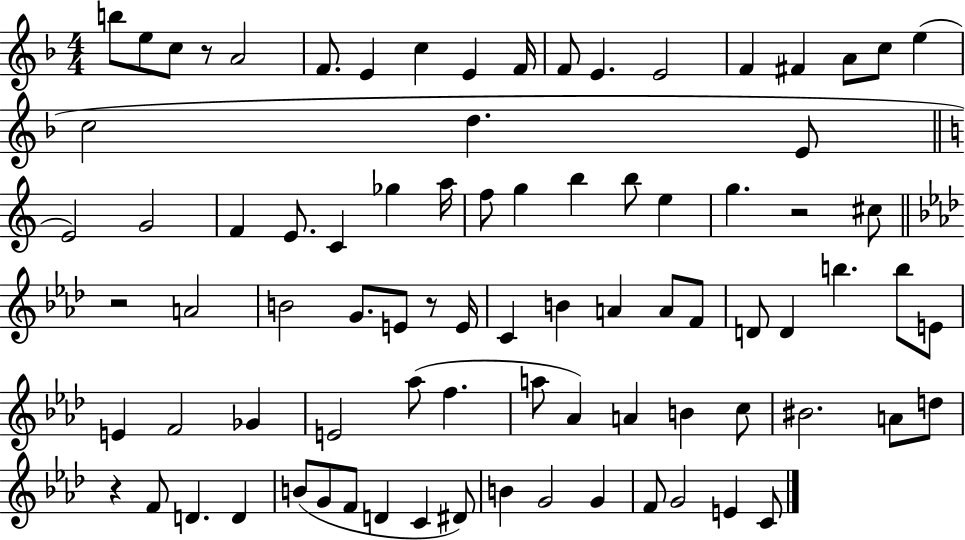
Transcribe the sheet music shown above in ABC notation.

X:1
T:
M:4/4
L:1/8
K:F
=b e c z A4 | F3/2 E2 c2 E2 F/2 | F E3 E4 | F2 ^F2 A c (e2 |
c4 d3 E ||
K:C
E4) G4 | F2 E3/2 C2 _g2 a/2 | f g2 b2 b e2 | g3 z4 ^c ||
K:Ab
z4 =A4 | =B4 G3/2 =E z =E/2 | C2 =B2 =A2 =A F | =D =D2 =b3 =b =E |
=E2 F4 _G2 | =E4 (a f3 | =a _A2) =A2 =B2 c | ^B6 =A =d |
z2 F =D3 =D2 | (=B G F =D2 C2 ^D) | =B2 G4 G2 | F G4 =E2 C |]